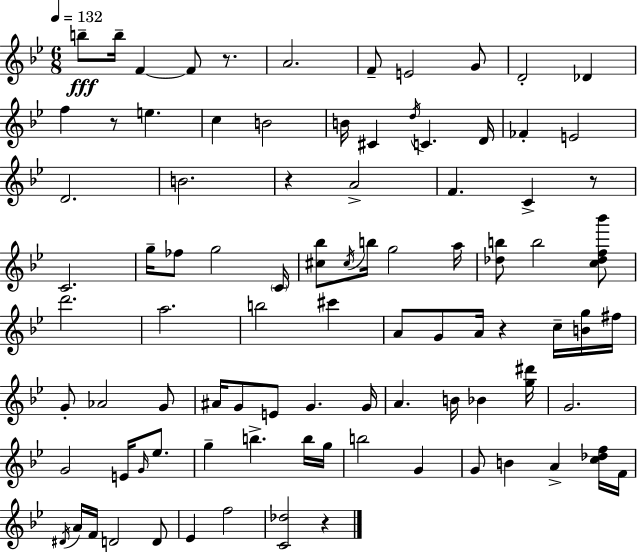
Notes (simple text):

B5/e B5/s F4/q F4/e R/e. A4/h. F4/e E4/h G4/e D4/h Db4/q F5/q R/e E5/q. C5/q B4/h B4/s C#4/q {D5/s} C4/q. D4/s Fb4/q E4/h D4/h. B4/h. R/q A4/h F4/q. C4/q R/e C4/h. G5/s Fb5/e G5/h C4/s [C#5,Bb5]/e {C#5/s} B5/s G5/h A5/s [Db5,B5]/e B5/h [C5,Db5,F5,Bb6]/e D6/h. A5/h. B5/h C#6/q A4/e G4/e A4/s R/q C5/s [B4,G5]/s F#5/s G4/e Ab4/h G4/e A#4/s G4/e E4/e G4/q. G4/s A4/q. B4/s Bb4/q [G5,D#6]/s G4/h. G4/h E4/s {G4/s} Eb5/e. G5/q B5/q. B5/s G5/s B5/h G4/q G4/e B4/q A4/q [C5,Db5,F5]/s F4/s {D#4/s} A4/s F4/s D4/h D4/e Eb4/q F5/h [C4,Db5]/h R/q